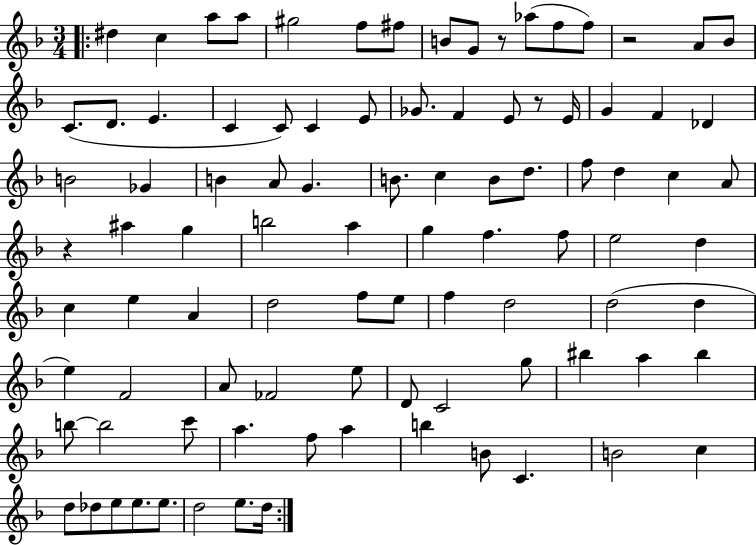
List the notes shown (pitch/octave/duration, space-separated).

D#5/q C5/q A5/e A5/e G#5/h F5/e F#5/e B4/e G4/e R/e Ab5/e F5/e F5/e R/h A4/e Bb4/e C4/e. D4/e. E4/q. C4/q C4/e C4/q E4/e Gb4/e. F4/q E4/e R/e E4/s G4/q F4/q Db4/q B4/h Gb4/q B4/q A4/e G4/q. B4/e. C5/q B4/e D5/e. F5/e D5/q C5/q A4/e R/q A#5/q G5/q B5/h A5/q G5/q F5/q. F5/e E5/h D5/q C5/q E5/q A4/q D5/h F5/e E5/e F5/q D5/h D5/h D5/q E5/q F4/h A4/e Fb4/h E5/e D4/e C4/h G5/e B#5/q A5/q B#5/q B5/e B5/h C6/e A5/q. F5/e A5/q B5/q B4/e C4/q. B4/h C5/q D5/e Db5/e E5/e E5/e. E5/e. D5/h E5/e. D5/s